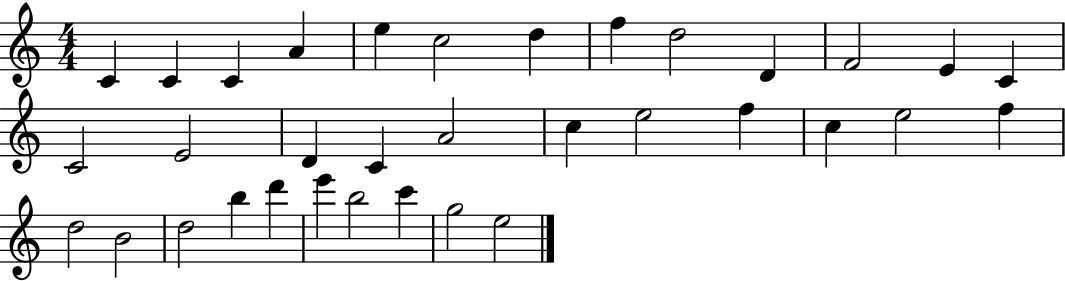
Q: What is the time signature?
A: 4/4